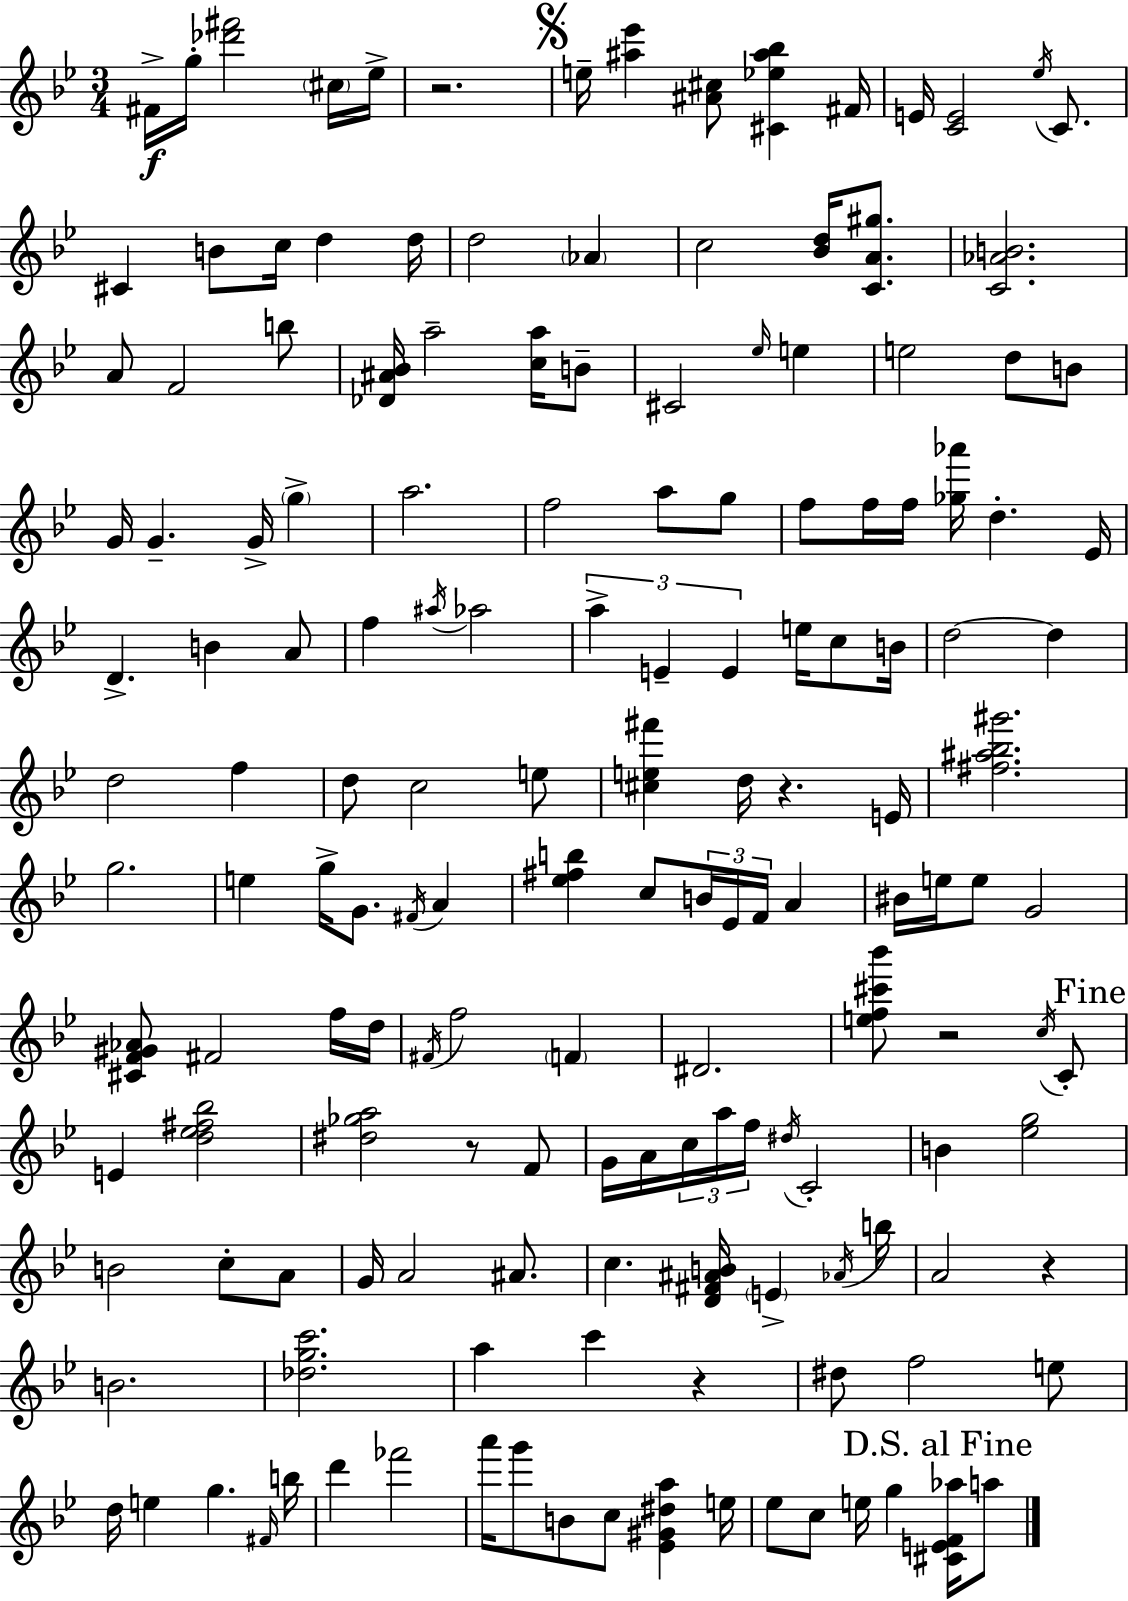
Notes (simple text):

F#4/s G5/s [Db6,F#6]/h C#5/s Eb5/s R/h. E5/s [A#5,Eb6]/q [A#4,C#5]/e [C#4,Eb5,A#5,Bb5]/q F#4/s E4/s [C4,E4]/h {Eb5/s} C4/e. C#4/q B4/e C5/s D5/q D5/s D5/h Ab4/q C5/h [Bb4,D5]/s [C4,A4,G#5]/e. [C4,Ab4,B4]/h. A4/e F4/h B5/e [Db4,A#4,Bb4]/s A5/h [C5,A5]/s B4/e C#4/h {Eb5/s} E5/q E5/h D5/e B4/e G4/s G4/q. G4/s G5/q A5/h. F5/h A5/e G5/e F5/e F5/s F5/s [Gb5,Ab6]/s D5/q. Eb4/s D4/q. B4/q A4/e F5/q {A#5/s} Ab5/h 3(A5/q E4/q E4/q) E5/s C5/e B4/s D5/h D5/q D5/h F5/q D5/e C5/h E5/e [C#5,E5,F#6]/q D5/s R/q. E4/s [F#5,A#5,Bb5,G#6]/h. G5/h. E5/q G5/s G4/e. {F#4/s} A4/q [Eb5,F#5,B5]/q C5/e 3(B4/s Eb4/s F4/s) A4/q B#4/s E5/s E5/e G4/h [C#4,F4,G#4,Ab4]/e F#4/h F5/s D5/s {F#4/s} F5/h F4/q D#4/h. [E5,F5,C#6,Bb6]/e R/h {C5/s} C4/e E4/q [D5,Eb5,F#5,Bb5]/h [D#5,Gb5,A5]/h R/e F4/e G4/s A4/s 3(C5/s A5/s F5/s) {D#5/s} C4/h B4/q [Eb5,G5]/h B4/h C5/e A4/e G4/s A4/h A#4/e. C5/q. [D4,F#4,A#4,B4]/s E4/q {Ab4/s} B5/s A4/h R/q B4/h. [Db5,G5,C6]/h. A5/q C6/q R/q D#5/e F5/h E5/e D5/s E5/q G5/q. {F#4/s} B5/s D6/q Fb6/h A6/s G6/e B4/e C5/e [Eb4,G#4,D#5,A5]/q E5/s Eb5/e C5/e E5/s G5/q [C#4,E4,F4,Ab5]/s A5/e